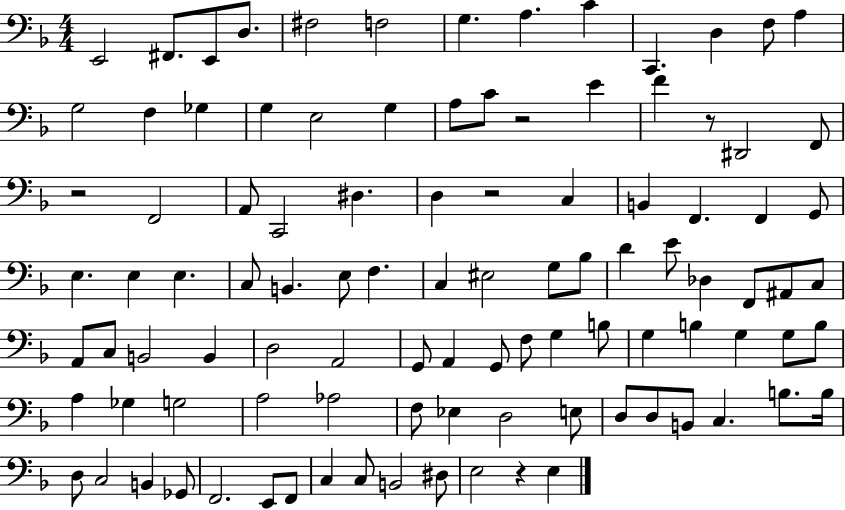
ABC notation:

X:1
T:
M:4/4
L:1/8
K:F clef=bass
E,,4 ^F,,3/2 E,, D,3/2 | ^F,4 =F,4 | G,3 A,3 C2 | C,,3 D,2 F, A,2 |
G,4 F,2 _G,2 | G,2 E,4 G,2 | A, C z4 E2 | F2 z ^D,,4 F,, |
z4 F,,4 | A,, C,,4 ^D,3 | D,2 z4 C,2 | =B,,2 F,,3 F,,2 G,, |
E,3 E,2 E,3 | C, =B,,3 E, F,3 | C,2 ^E,4 G, B, | D2 E _D,2 F,, ^A,, C, |
A,, C, =B,,4 =B,,2 | D,4 A,,4 | G,, A,,2 G,, F, G,2 =B, | G,2 =B,2 G,2 G, =B, |
A,2 _G,2 =G,4 | A,4 _A,4 | F, _E,2 D,4 =E, | D, D, =B,, C,3 =B,3/2 =B,/2 |
D, C,4 =B,,2 _G,, | F,,6 E,, F,, | C,2 C, =B,,4 ^D, | E,4 z2 E,2 |]